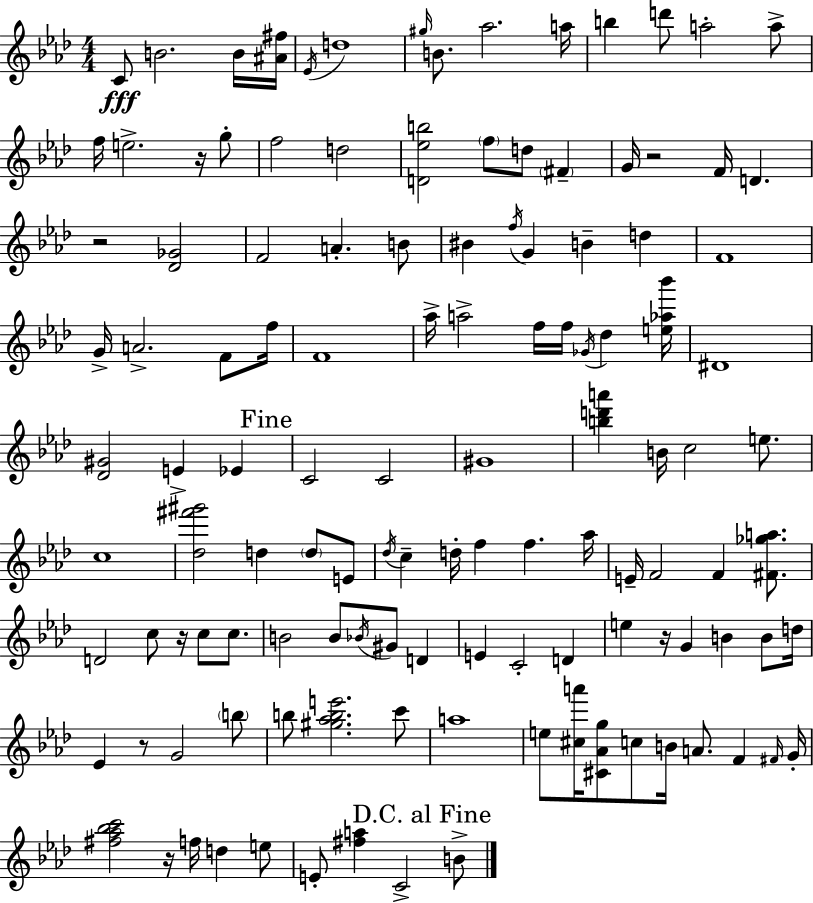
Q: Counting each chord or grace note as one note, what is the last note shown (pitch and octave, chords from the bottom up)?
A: B4